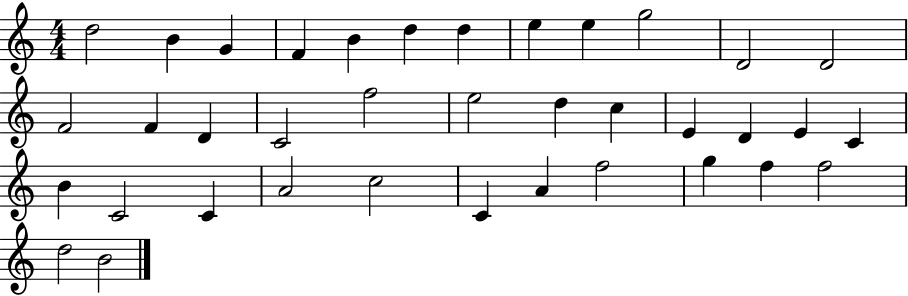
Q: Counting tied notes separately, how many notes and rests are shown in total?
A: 37